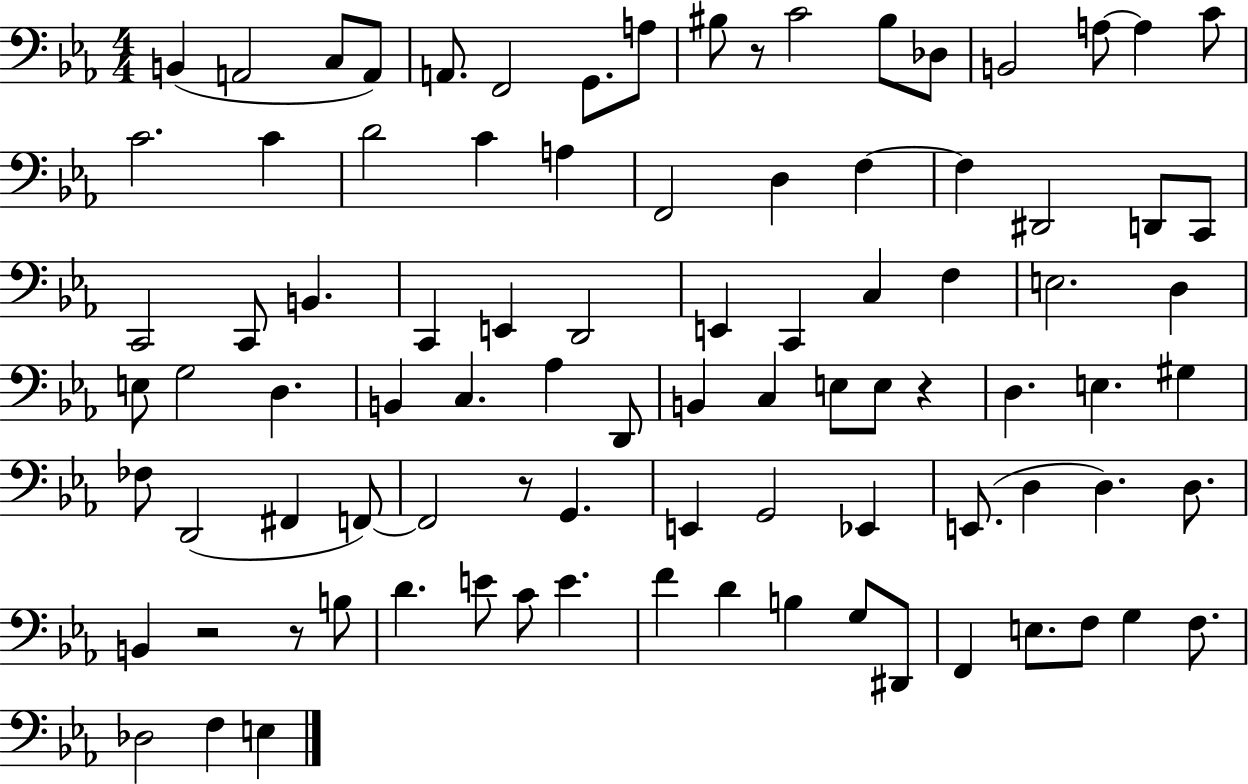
{
  \clef bass
  \numericTimeSignature
  \time 4/4
  \key ees \major
  b,4( a,2 c8 a,8) | a,8. f,2 g,8. a8 | bis8 r8 c'2 bis8 des8 | b,2 a8~ a4 c'8 | \break c'2. c'4 | d'2 c'4 a4 | f,2 d4 f4~ | f4 dis,2 d,8 c,8 | \break c,2 c,8 b,4. | c,4 e,4 d,2 | e,4 c,4 c4 f4 | e2. d4 | \break e8 g2 d4. | b,4 c4. aes4 d,8 | b,4 c4 e8 e8 r4 | d4. e4. gis4 | \break fes8 d,2( fis,4 f,8~) | f,2 r8 g,4. | e,4 g,2 ees,4 | e,8.( d4 d4.) d8. | \break b,4 r2 r8 b8 | d'4. e'8 c'8 e'4. | f'4 d'4 b4 g8 dis,8 | f,4 e8. f8 g4 f8. | \break des2 f4 e4 | \bar "|."
}